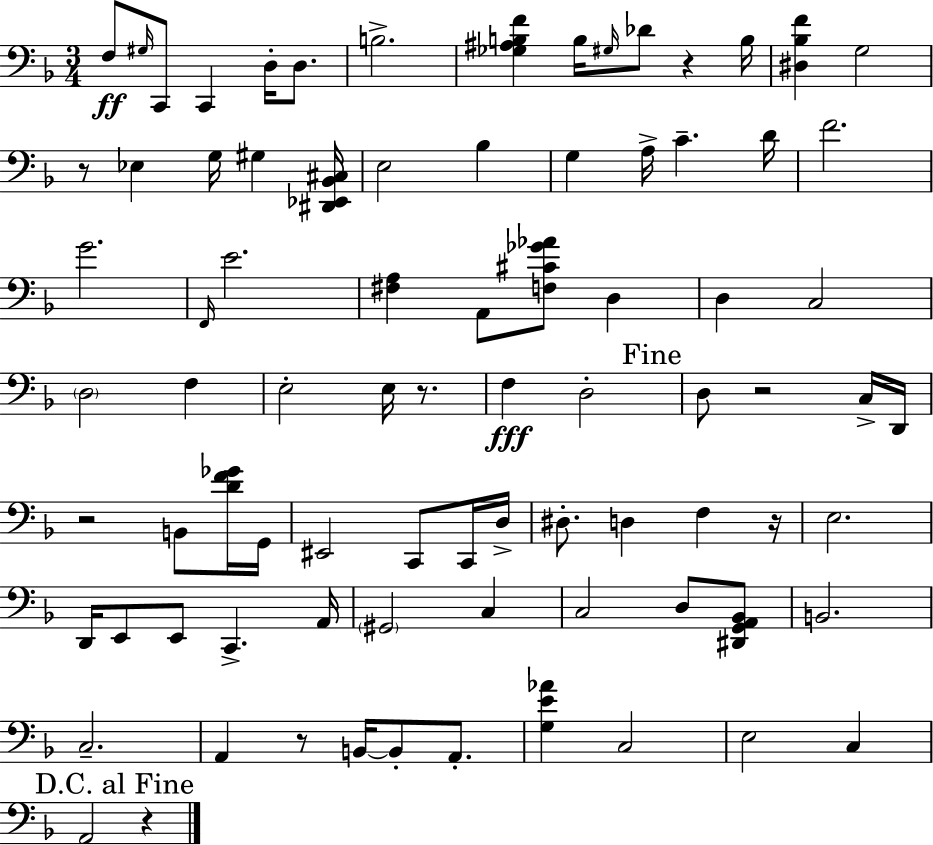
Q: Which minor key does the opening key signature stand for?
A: D minor